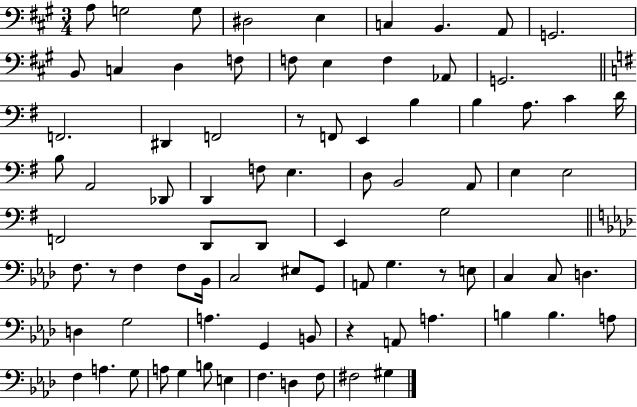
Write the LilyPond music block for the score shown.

{
  \clef bass
  \numericTimeSignature
  \time 3/4
  \key a \major
  a8 g2 g8 | dis2 e4 | c4 b,4. a,8 | g,2. | \break b,8 c4 d4 f8 | f8 e4 f4 aes,8 | g,2. | \bar "||" \break \key g \major f,2. | dis,4 f,2 | r8 f,8 e,4 b4 | b4 a8. c'4 d'16 | \break b8 a,2 des,8 | d,4 f8 e4. | d8 b,2 a,8 | e4 e2 | \break f,2 d,8 d,8 | e,4 g2 | \bar "||" \break \key aes \major f8. r8 f4 f8 bes,16 | c2 eis8 g,8 | a,8 g4. r8 e8 | c4 c8 d4. | \break d4 g2 | a4. g,4 b,8 | r4 a,8 a4. | b4 b4. a8 | \break f4 a4. g8 | a8 g4 b8 e4 | f4. d4 f8 | fis2 gis4 | \break \bar "|."
}